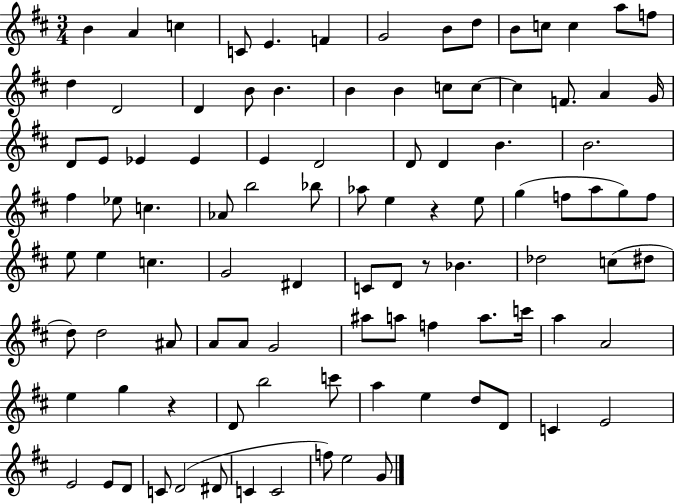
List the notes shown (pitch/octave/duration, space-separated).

B4/q A4/q C5/q C4/e E4/q. F4/q G4/h B4/e D5/e B4/e C5/e C5/q A5/e F5/e D5/q D4/h D4/q B4/e B4/q. B4/q B4/q C5/e C5/e C5/q F4/e. A4/q G4/s D4/e E4/e Eb4/q Eb4/q E4/q D4/h D4/e D4/q B4/q. B4/h. F#5/q Eb5/e C5/q. Ab4/e B5/h Bb5/e Ab5/e E5/q R/q E5/e G5/q F5/e A5/e G5/e F5/e E5/e E5/q C5/q. G4/h D#4/q C4/e D4/e R/e Bb4/q. Db5/h C5/e D#5/e D5/e D5/h A#4/e A4/e A4/e G4/h A#5/e A5/e F5/q A5/e. C6/s A5/q A4/h E5/q G5/q R/q D4/e B5/h C6/e A5/q E5/q D5/e D4/e C4/q E4/h E4/h E4/e D4/e C4/e D4/h D#4/e C4/q C4/h F5/e E5/h G4/e